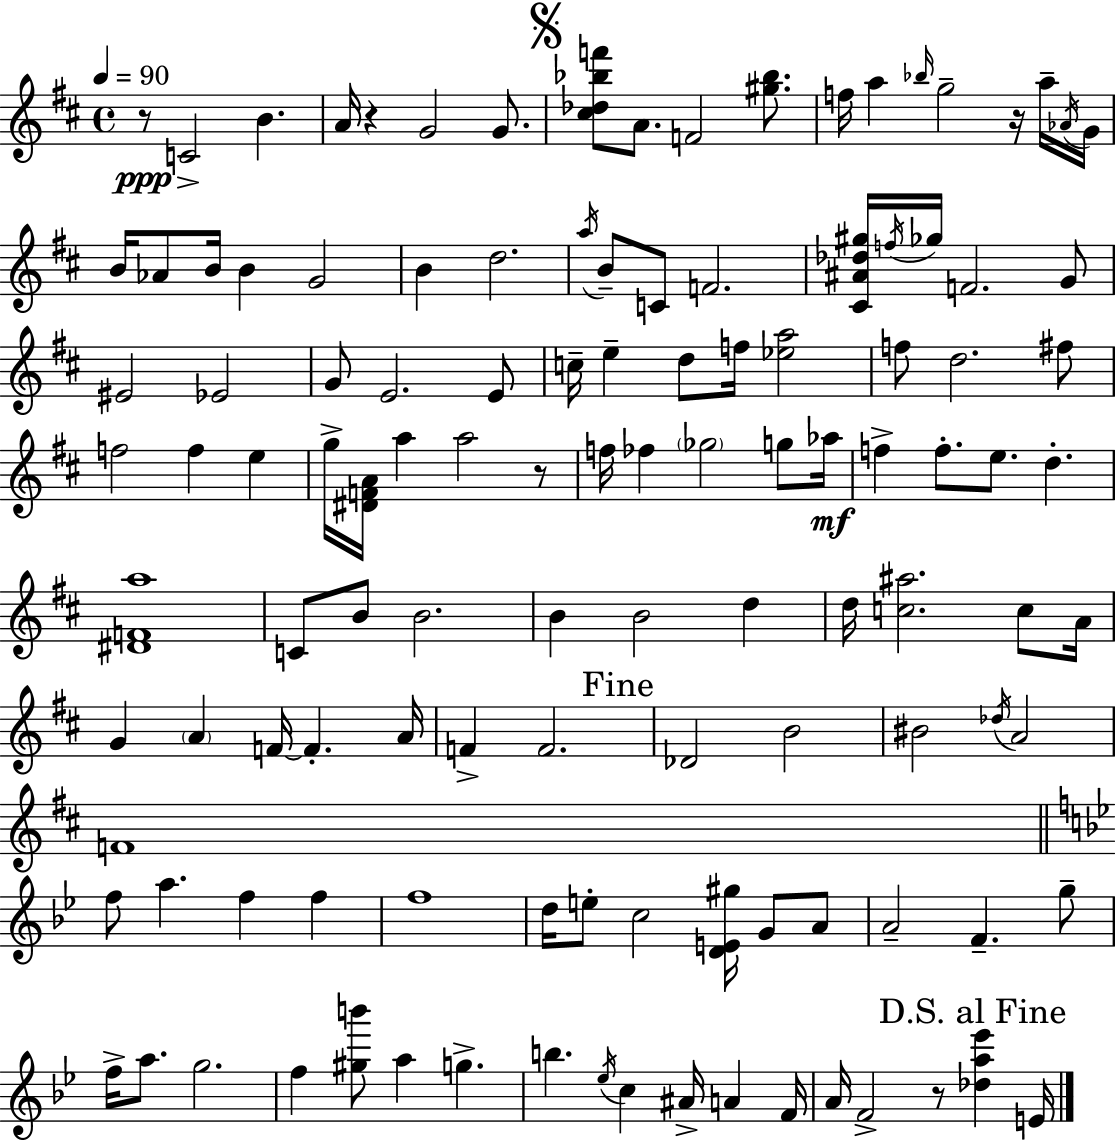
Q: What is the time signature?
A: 4/4